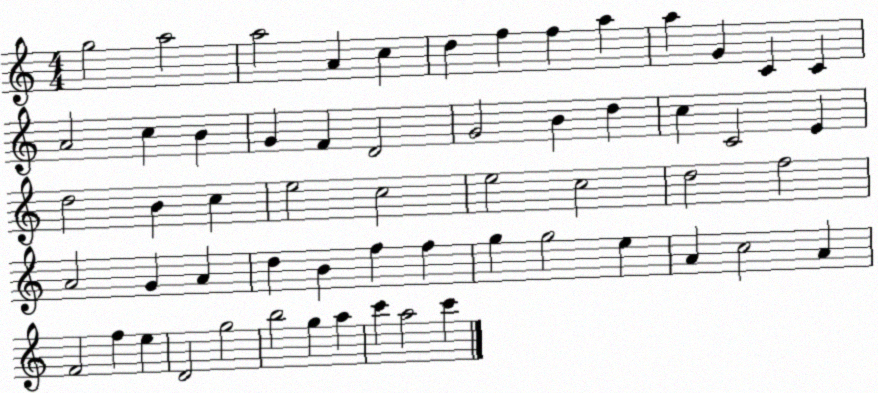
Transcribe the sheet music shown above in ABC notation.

X:1
T:
M:4/4
L:1/8
K:C
g4 a4 | a4 A2 c2 | d2 f2 f2 a2 | a2 G2 C2 C2 |
A4 c2 B2 | G2 F2 D4 | G4 B2 d2 | c2 C4 E2 |
d4 B2 c2 | e4 c4 | e4 c4 | d4 f4 |
A4 G2 A2 | d2 B2 f2 f2 | g2 g4 e2 | A2 c4 A2 |
F4 f2 e2 | D4 g4 | b4 g2 a2 | c'2 a4 c'2 |]